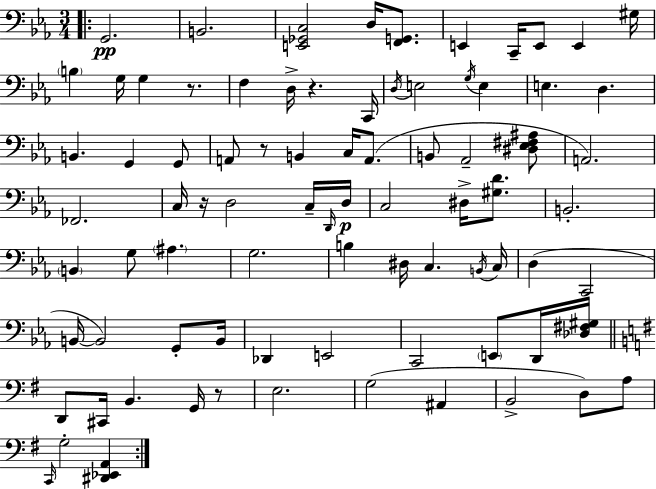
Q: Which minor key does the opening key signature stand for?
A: C minor